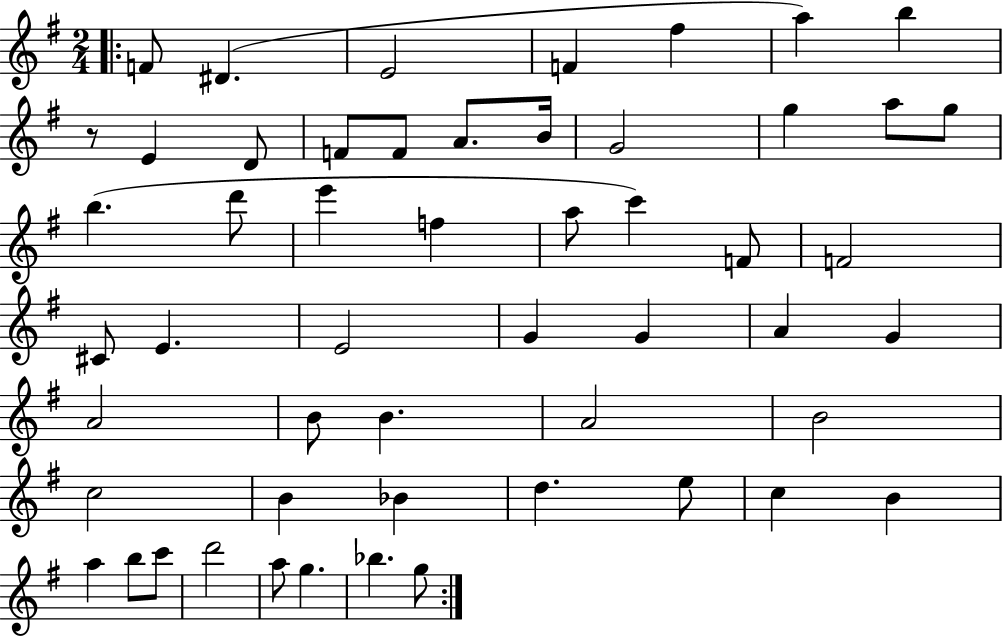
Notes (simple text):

F4/e D#4/q. E4/h F4/q F#5/q A5/q B5/q R/e E4/q D4/e F4/e F4/e A4/e. B4/s G4/h G5/q A5/e G5/e B5/q. D6/e E6/q F5/q A5/e C6/q F4/e F4/h C#4/e E4/q. E4/h G4/q G4/q A4/q G4/q A4/h B4/e B4/q. A4/h B4/h C5/h B4/q Bb4/q D5/q. E5/e C5/q B4/q A5/q B5/e C6/e D6/h A5/e G5/q. Bb5/q. G5/e